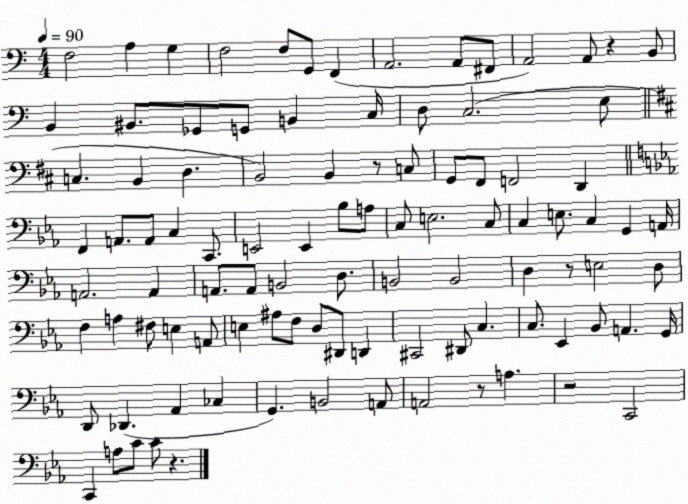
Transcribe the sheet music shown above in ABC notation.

X:1
T:
M:4/4
L:1/8
Q:1/4=90
K:C clef=bass
F,4 A,2 G,2 | F,4 F, G,, (F,,2 | A,,6 A,, ^F,, | A,,4) A,, z2 B,, |
B,,2 ^B,,3/2 _G,, =G,, =B,,2 C,/2 | D, (C,6 E, ||
K:D clef=bass
=C,3 B,,2 D,3 | B,,4) B,,2 z =C, | G,, F,, =F,,4 D,,2 ||
K:Cm clef=bass
F,,2 =A,,3/2 =A,, C,2 C,,3/2 | =E,,4 =E,,2 B, =A, | C, =E,6 C, | C,2 =E,3/2 C,2 G,,2 =A,,/2 |
=A,,6 =A,,2 | =A,,3/2 =A,, =B,,4 D,3/2 | =B,,4 =B,,4 | D,2 z =E,4 D, |
F,2 =A,2 ^F, =E,2 =A,, | =E,2 ^A, F, D, ^D,, =D,,2 | ^C,,4 ^D,, =C,3 | C,3/2 E,,2 B,, =A,,3 G,,/2 |
D,, (_D,,3 A,,2 _C,2 | G,,3) =B,,4 =A,, | =A,,4 z =A,3 | z4 C,,4 |
C,,2 =A, C C z3 |]